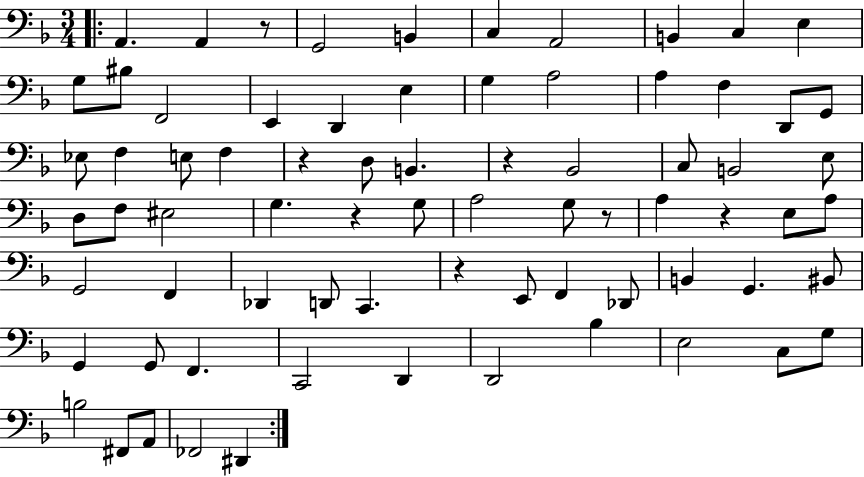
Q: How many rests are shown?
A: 7